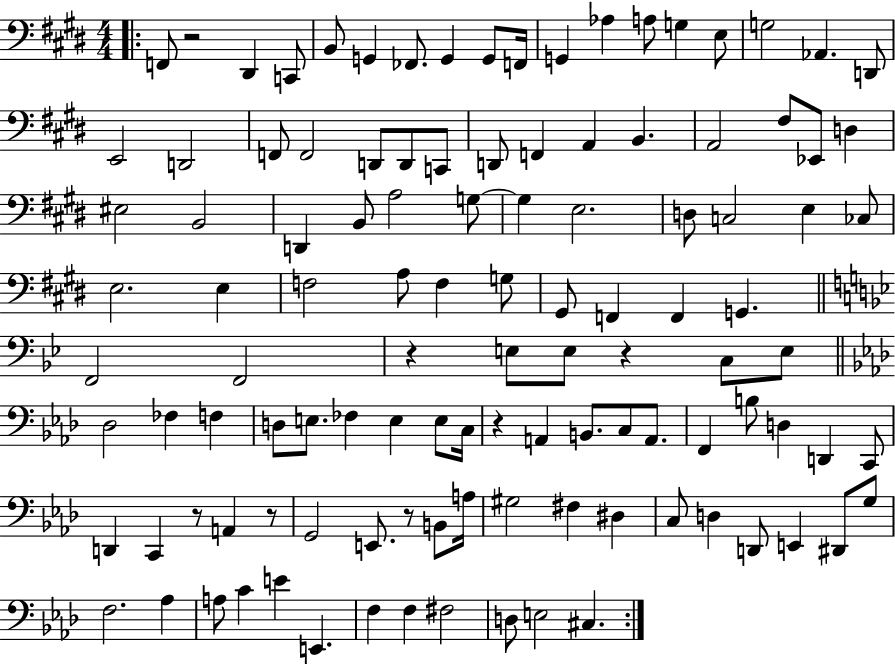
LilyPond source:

{
  \clef bass
  \numericTimeSignature
  \time 4/4
  \key e \major
  \repeat volta 2 { \bar ".|:" f,8 r2 dis,4 c,8 | b,8 g,4 fes,8. g,4 g,8 f,16 | g,4 aes4 a8 g4 e8 | g2 aes,4. d,8 | \break e,2 d,2 | f,8 f,2 d,8 d,8 c,8 | d,8 f,4 a,4 b,4. | a,2 fis8 ees,8 d4 | \break eis2 b,2 | d,4 b,8 a2 g8~ | g4 e2. | d8 c2 e4 ces8 | \break e2. e4 | f2 a8 f4 g8 | gis,8 f,4 f,4 g,4. | \bar "||" \break \key bes \major f,2 f,2 | r4 e8 e8 r4 c8 e8 | \bar "||" \break \key f \minor des2 fes4 f4 | d8 e8. fes4 e4 e8 c16 | r4 a,4 b,8. c8 a,8. | f,4 b8 d4 d,4 c,8 | \break d,4 c,4 r8 a,4 r8 | g,2 e,8. r8 b,8 a16 | gis2 fis4 dis4 | c8 d4 d,8 e,4 dis,8 g8 | \break f2. aes4 | a8 c'4 e'4 e,4. | f4 f4 fis2 | d8 e2 cis4. | \break }
}